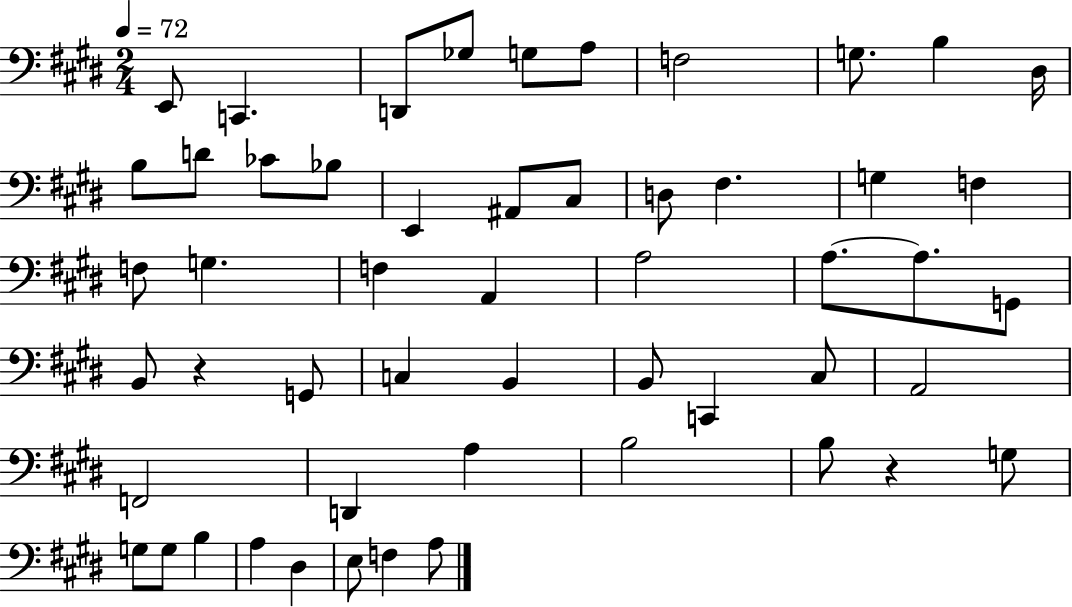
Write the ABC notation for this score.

X:1
T:
M:2/4
L:1/8
Q:1/4=72
K:E clef=bass
E,, =C,,3 | =D,, _G, =G, A, | =F,4 | =G,3/2 B,2 D,/2 |
B, =D _C _B, | E,,2 ^A,, C, | =D, F,3 | =G,2 =F,2 |
=F, =G,3 | =F,2 A,,2 | A,4 | A,3/2- A,3/2 =G,, |
B,, z2 =G,, | =C,2 B,,2 | B,, =C,,2 ^C, | A,,4 |
=F,,4 | =D,,2 A,2 | B,4 | B, z2 =G, |
=G, =G, B,2 | A,2 D,2 | E, =F,2 A, |]